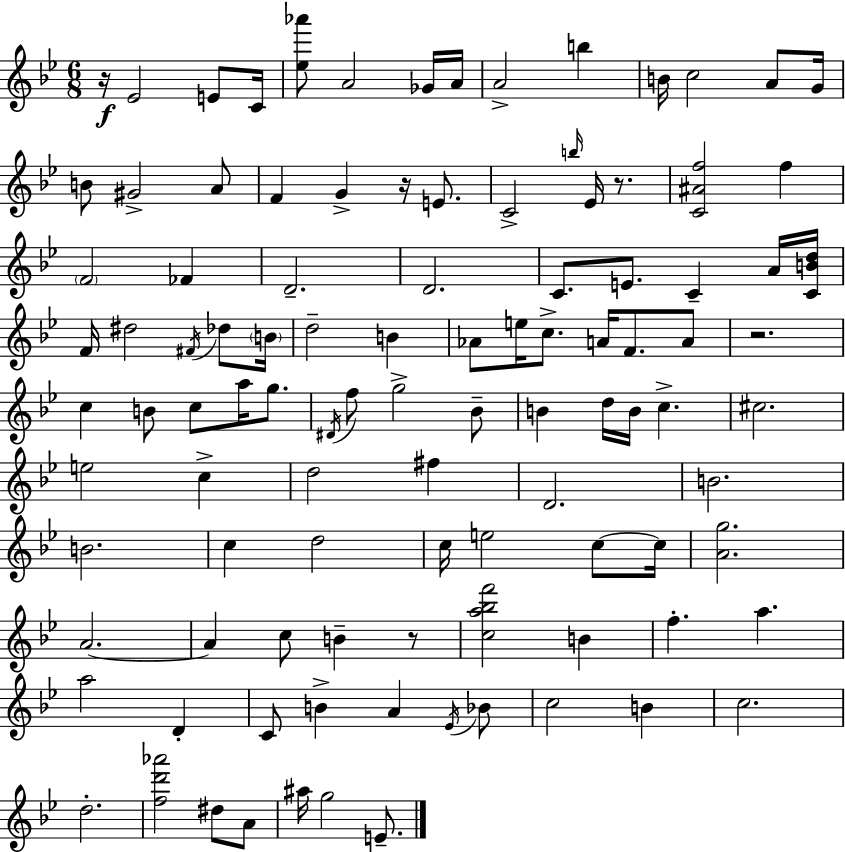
R/s Eb4/h E4/e C4/s [Eb5,Ab6]/e A4/h Gb4/s A4/s A4/h B5/q B4/s C5/h A4/e G4/s B4/e G#4/h A4/e F4/q G4/q R/s E4/e. C4/h {B5/s} Eb4/s R/e. [C4,A#4,F5]/h F5/q F4/h Fb4/q D4/h. D4/h. C4/e. E4/e. C4/q A4/s [C4,B4,D5]/s F4/s D#5/h {F#4/s} Db5/e B4/s D5/h B4/q Ab4/e E5/s C5/e. A4/s F4/e. A4/e R/h. C5/q B4/e C5/e A5/s G5/e. {D#4/s} F5/e G5/h Bb4/e B4/q D5/s B4/s C5/q. C#5/h. E5/h C5/q D5/h F#5/q D4/h. B4/h. B4/h. C5/q D5/h C5/s E5/h C5/e C5/s [A4,G5]/h. A4/h. A4/q C5/e B4/q R/e [C5,A5,Bb5,F6]/h B4/q F5/q. A5/q. A5/h D4/q C4/e B4/q A4/q {Eb4/s} Bb4/e C5/h B4/q C5/h. D5/h. [F5,D6,Ab6]/h D#5/e A4/e A#5/s G5/h E4/e.